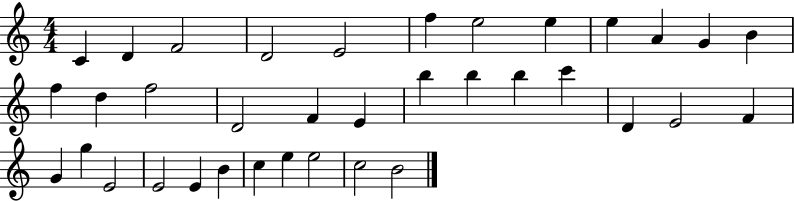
{
  \clef treble
  \numericTimeSignature
  \time 4/4
  \key c \major
  c'4 d'4 f'2 | d'2 e'2 | f''4 e''2 e''4 | e''4 a'4 g'4 b'4 | \break f''4 d''4 f''2 | d'2 f'4 e'4 | b''4 b''4 b''4 c'''4 | d'4 e'2 f'4 | \break g'4 g''4 e'2 | e'2 e'4 b'4 | c''4 e''4 e''2 | c''2 b'2 | \break \bar "|."
}